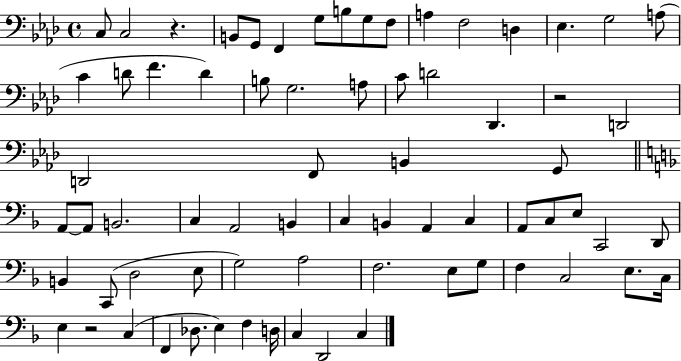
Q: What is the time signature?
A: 4/4